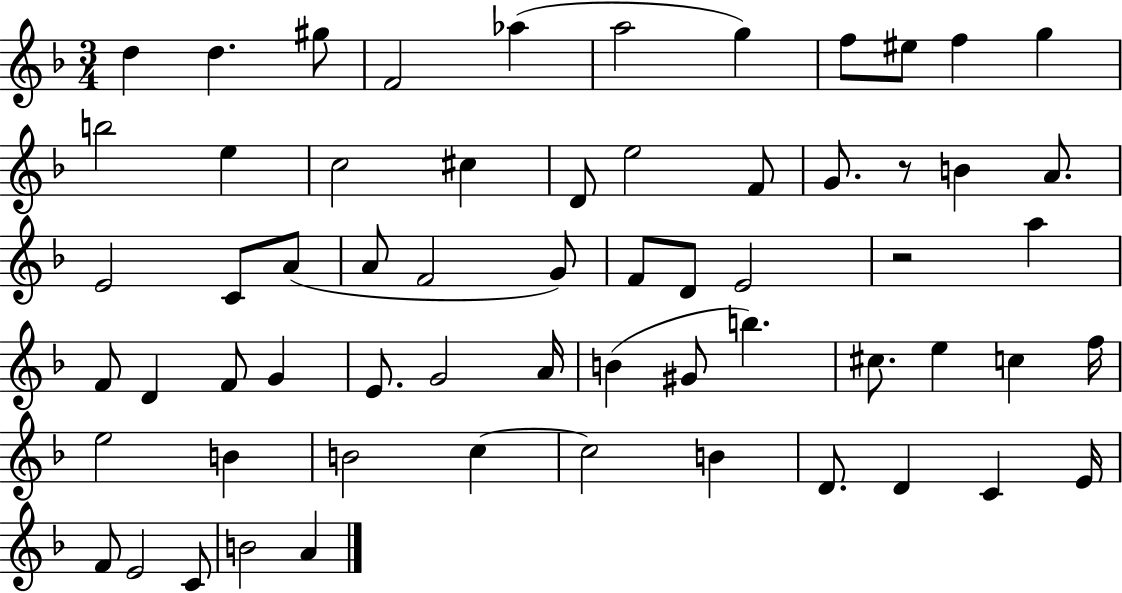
D5/q D5/q. G#5/e F4/h Ab5/q A5/h G5/q F5/e E#5/e F5/q G5/q B5/h E5/q C5/h C#5/q D4/e E5/h F4/e G4/e. R/e B4/q A4/e. E4/h C4/e A4/e A4/e F4/h G4/e F4/e D4/e E4/h R/h A5/q F4/e D4/q F4/e G4/q E4/e. G4/h A4/s B4/q G#4/e B5/q. C#5/e. E5/q C5/q F5/s E5/h B4/q B4/h C5/q C5/h B4/q D4/e. D4/q C4/q E4/s F4/e E4/h C4/e B4/h A4/q